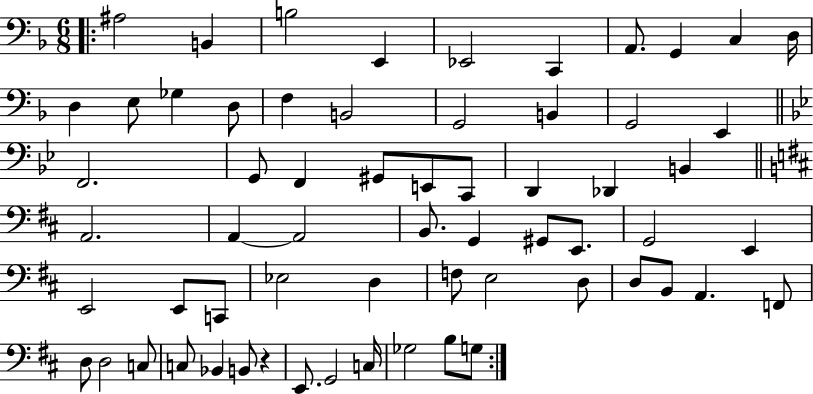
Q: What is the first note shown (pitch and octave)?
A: A#3